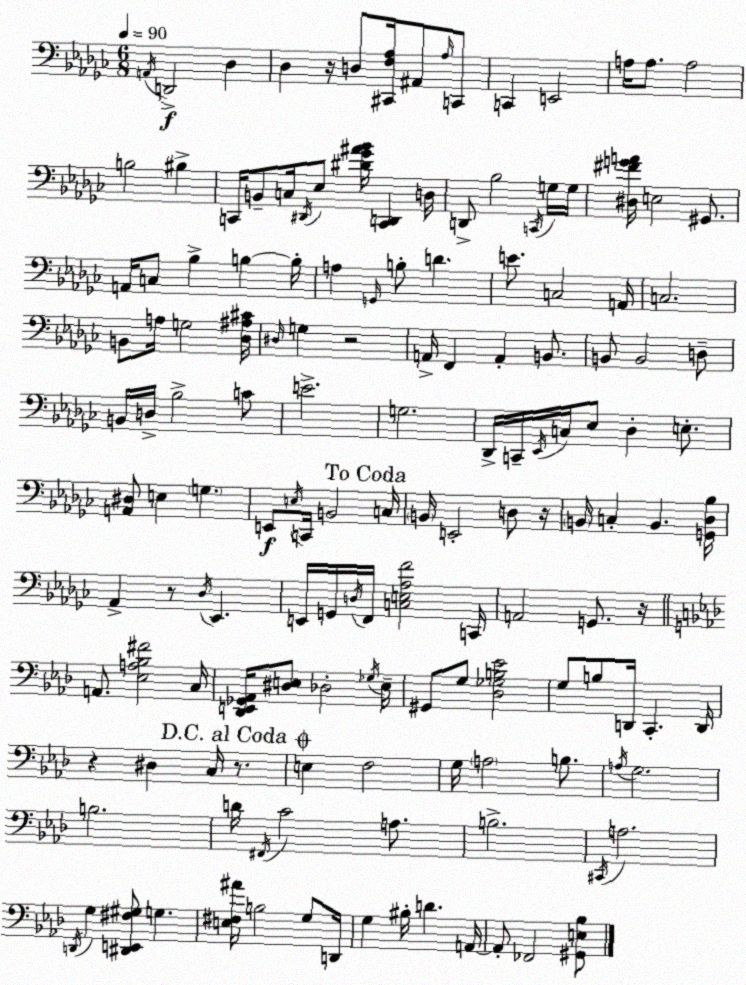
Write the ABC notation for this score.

X:1
T:
M:6/8
L:1/8
Q:1/4=90
K:Ebm clef=bass
{/=A,,/2} !f!!accent!=D,,4 _D,2 | D,2 z/2 =D, [^C,,F,A,]/2 ^A,, {_A,/2} =C,, | =C,,2 =E,,4 | =A,/2 =A,3/2 =A,4 |
=B,4 !accent!^B,2 | =C,,/2 !tenuto!=B,, =C,/2 {/^D,,/2} E, [^DG^A_B]/2 [=C,,=D,,]2 =D,/2 | !accent!=D,, B,4 {/=C,,/2} =G,/2 =G,/2 | [^D,^F=G=A]/2 =E,4 ^G,,3/2 |
=A,,/2 =C, !accent!B,2 =B,2- .=B,/2 | =A,2 {=G,,/2} .=B, =D3 | =E3/2 =C,4 =A,,/2 | =C,6 |
=B,, =A,/2 =G,4 [D,^A,^C]/2 | {^D,/2} =G,2 z4 | !accent!=A,,/2 F,,2 .=A,,2 =B,,3/2 | =B,, =B,,4 !tenuto!=D, |
=B,,/2 !accent!=D,/2 !accent!_B,4 =C | !accent!=E6 | =G,6 | !accent!D,,/2 !tenuto!=C,,/2 {/E,,/2} =C,/2 E, .D,2 .=E,3/2 |
[=A,,^D,] =E,2 =G,3 | !f!=E,, {/=E,/2} =C,,/2 =B,,4 =C,/2 "^To Coda"| =B,,/2 .=E,,4 =D, z/2 | =B,,/2 .=C,2 =B,,3 [=G,,D,_B,]/2 |
!accent!A,,2 z {/D,/2} E,,3 | =E,,/2 =G,,/2 {/=D,/2} F,,/2 [=C,=E,A,F]4 =C,,/2 | =A,,4 =G,,3/2 z/2 ||
K:Ab clef=bass
=A,,3/2 [E,=A,B,^F]4 C,/2 | [D,,=E,,_G,,A,,]/2 [^D,=E,] ._D,4 {/_G,/2} !tenuto!=E,/2 | ^G,, =G, [D,_G,=B,E]4 | G, =B, =D,,/2 .C,,3 =D,,/2 |
z2 ^D,2 C,/2 z3/2 "^D.C. al Coda"| !coda!=E,2 F,4 | G,/2 =A,4 =B,3/2 | {/=A,/2} G,6 |
=B,6 | =D/2 {/^F,,/2} C4 =A,3/2 | !accent!=B,6 | {/^C,,/2} =A,6 |
{/=D,,/2} G,2 [^D,,=E,,^F,^G,] =G,3 | [=E,^F,^A]/2 =B,4 G, =D,,/2 | G,2 .^B,/2 =D3 =A,,/2- | .=A,, _F,,4 [^G,,=E,B,] |]